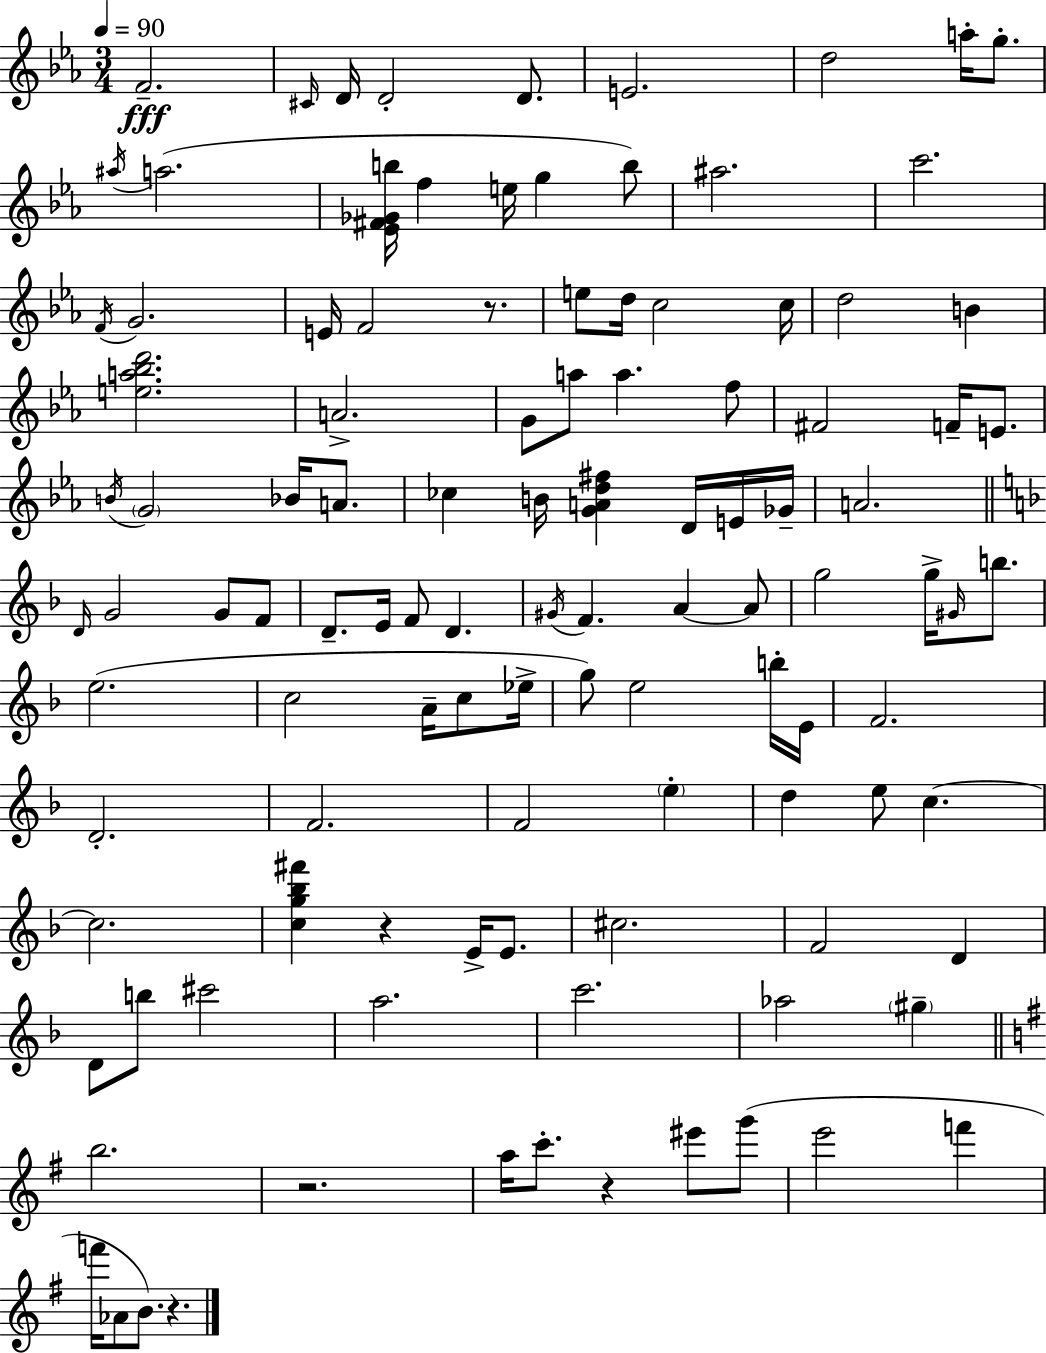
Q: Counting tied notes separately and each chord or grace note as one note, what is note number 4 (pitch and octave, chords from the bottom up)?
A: D4